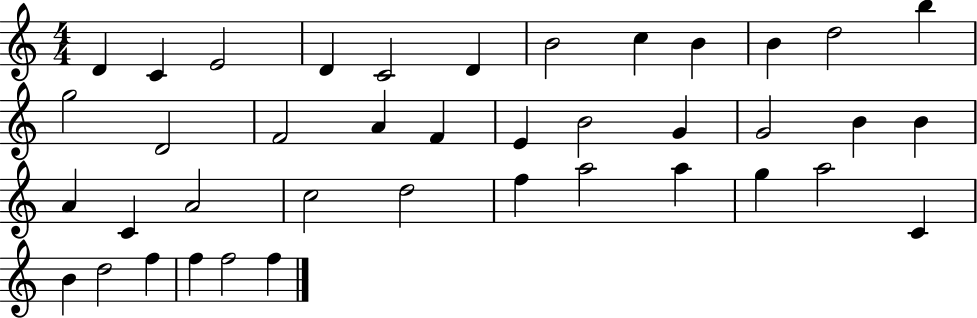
X:1
T:
M:4/4
L:1/8
K:C
D2 C2 E4 | D2 C4 D2 | B4 c2 B2 | B2 d4 b2 |
g4 D4 | F4 A2 F2 | E2 B4 G2 | G4 B2 B2 |
A2 C2 A4 | c4 d4 | f2 a4 a2 | g2 a4 C2 |
B2 d4 f2 | f2 f4 f2 |]